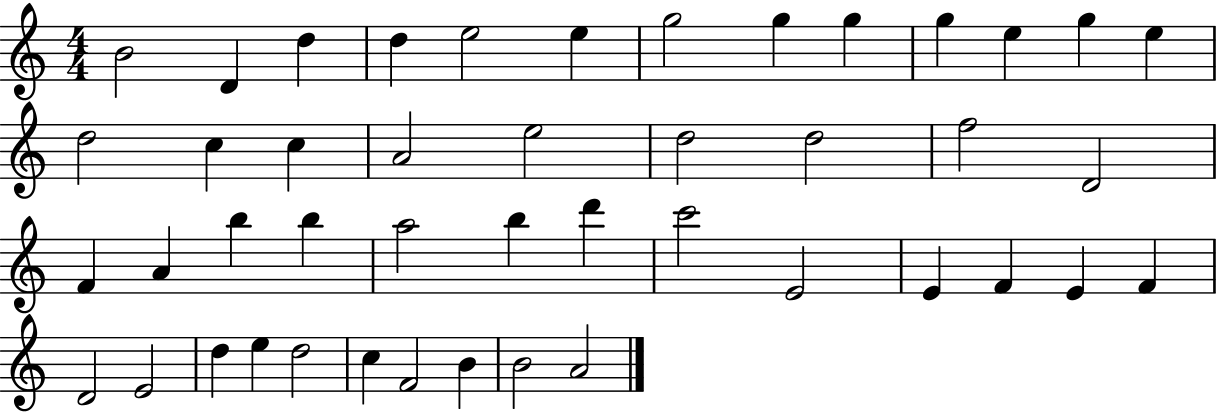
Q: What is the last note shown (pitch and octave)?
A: A4